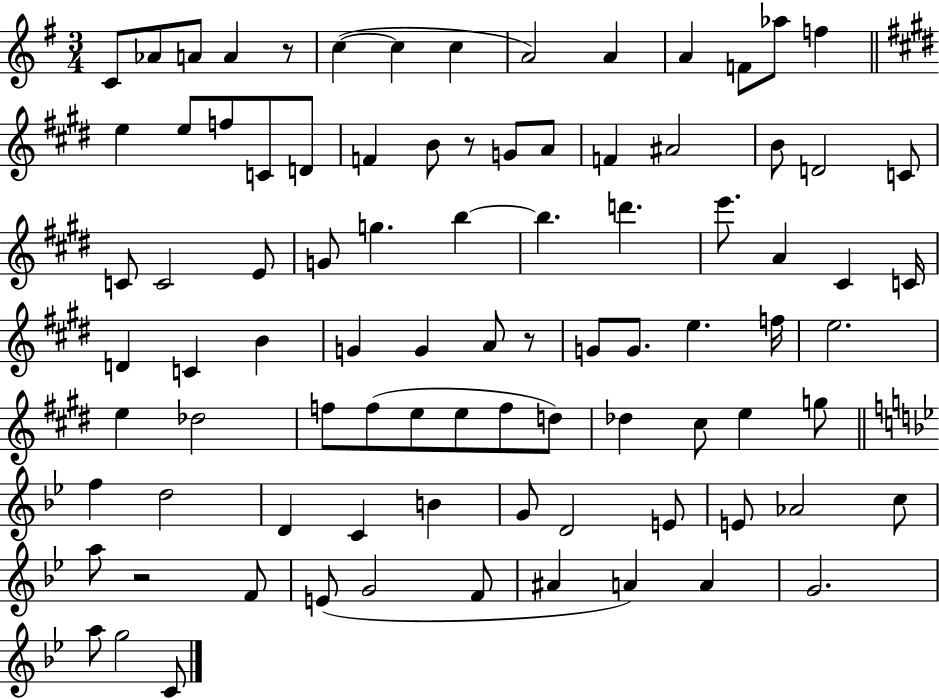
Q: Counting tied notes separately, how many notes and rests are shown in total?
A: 89